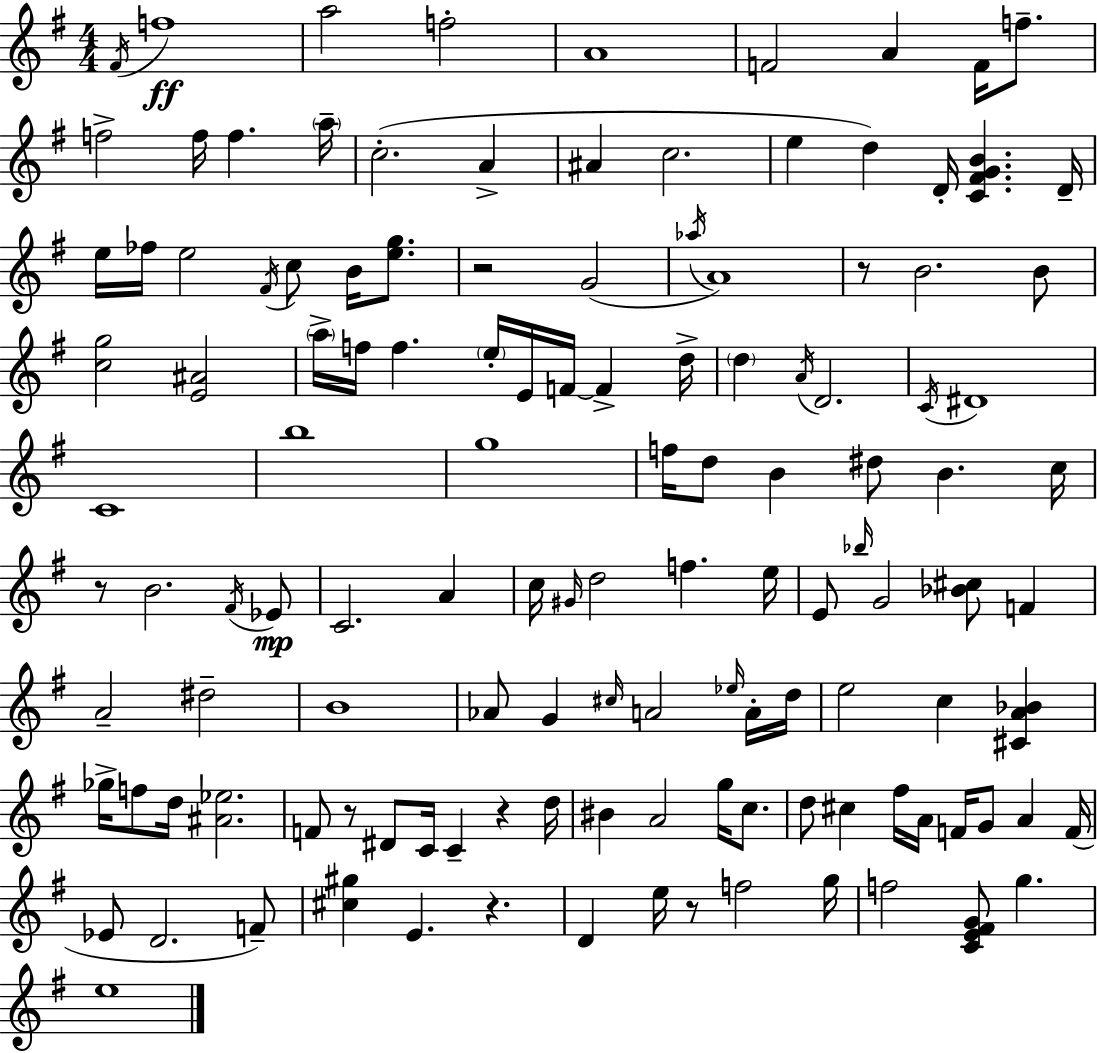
X:1
T:
M:4/4
L:1/8
K:G
{/F/2} !ff!=f8 | a4 .=f4 | A8 | =F4 A2 =F/2 !tenuto!=f3/2 |
!accent!=f4 =f/2 =f3 !tenuto!a/2 | (.c6 !accent!A2 | ^A2 c6 | e2 d2) .D/2 [CFGB]3 !tenuto!D/2 |
e/2 _f/2 e4 {/^F/2} c B/2 [eg]3/2 | z4 (G4 | {/_a/2} =A8) | z B6 B |
[cg]4 [E^A]4 | !accent!a/2 =f/2 =f3 .e/2 E/2 =F/2- !accent!=F2 !accent!d/2 | d2 {/A/2} D6 | {/C/2} ^D8 |
C8 | b8 | g8 | =f/2 d B2 ^d B3 c/2 |
z B6 {/F/2} !mp!_E | C6 A2 | c/2 {^G/2} d4 =f3 e/2 | E {_b/2} G4 [_B^c] =F2 |
!tenuto!A4 !tenuto!^d4 | B8 | _A G2 {^c/2} =A4 {_e/2} .=A/2 d/2 | e4 c2 [^CA_B]2 |
!accent!_g/2 =f d/2 [^A_e]6 | =F z ^D C/2 !tenuto!C2 z2 =d/2 | ^B2 A4 g/2 c3/2 | d ^c2 f/2 A/2 =F/2 G A2 (=F/2 |
_E D6 !tenuto!=F) | [^c^g]2 E3 z3 | D2 e/2 z =f4 g/2 | =f4 [CE^FG] g3 |
e8 |]